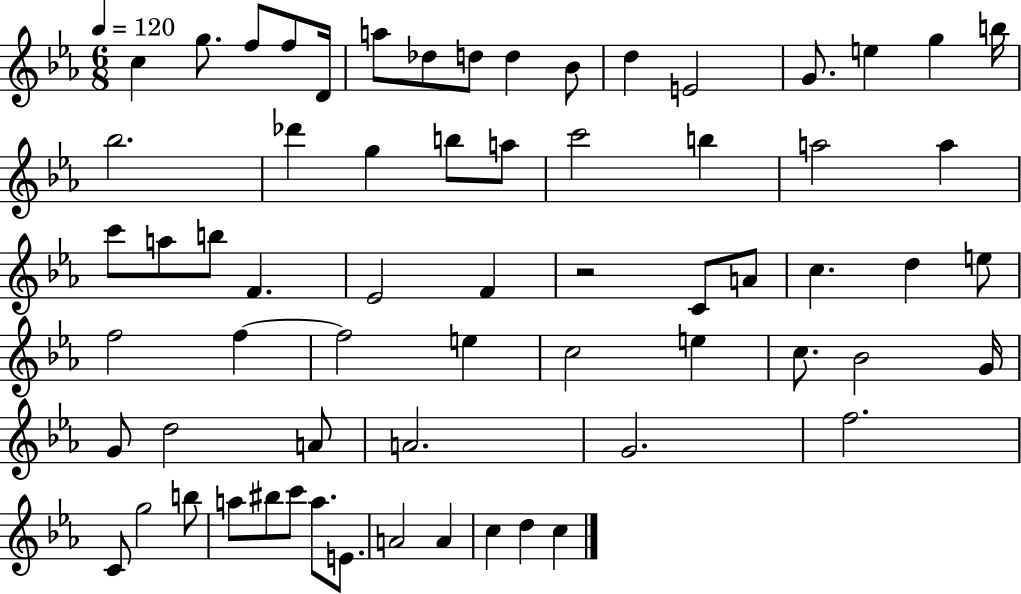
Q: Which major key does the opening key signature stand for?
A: Eb major